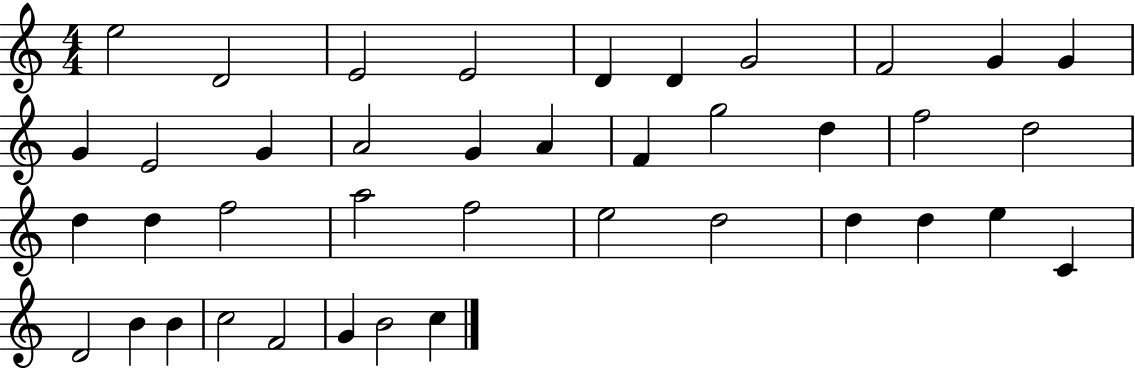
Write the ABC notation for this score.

X:1
T:
M:4/4
L:1/8
K:C
e4 D4 | E4 E4 | D2 D2 G4 | F4 G2 G2 |
G2 E4 G2 | A4 G2 A2 | F2 g4 d2 | f4 d4 |
d2 d2 f4 | a4 f4 | e4 d4 | d2 d2 e2 C2 |
D4 B2 B2 | c4 F4 | G2 B4 c2 |]